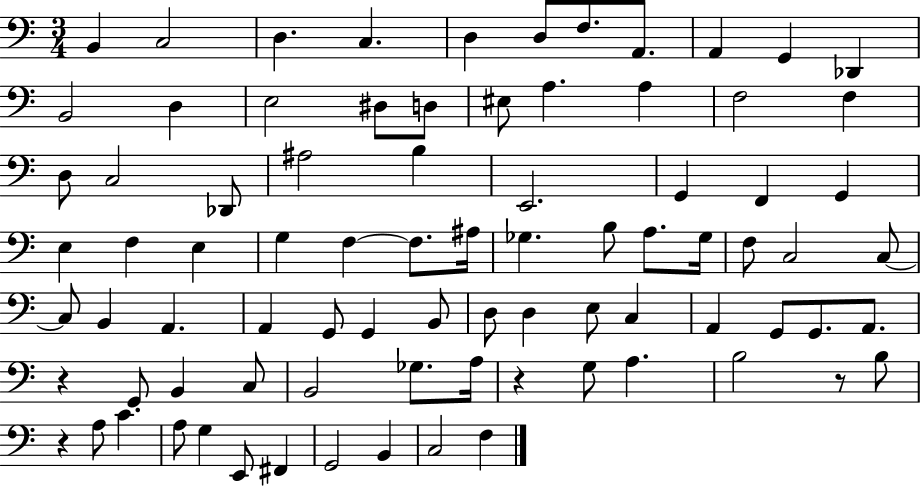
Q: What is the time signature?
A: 3/4